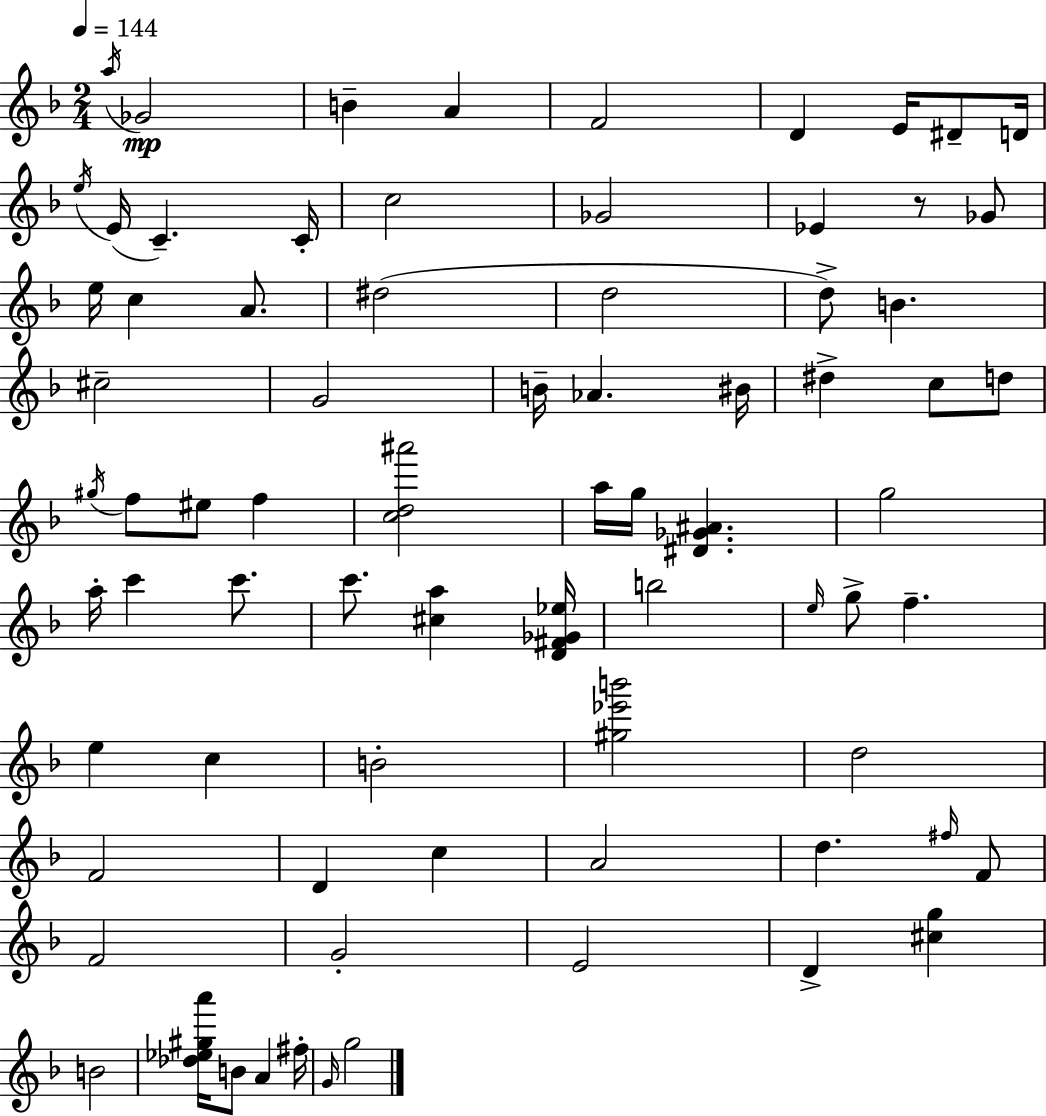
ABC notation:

X:1
T:
M:2/4
L:1/8
Q:1/4=144
K:F
{/a/2} !mp!_G4 | !tenuto!=B2 A2 | F4 | D2 E/2 !tenuto!^D =D/2 |
{/e/2} (E/2 !tenuto!C3) .C/2 | c4 | _G4 | _E2 z _G |
e/2 c2 A3/2 | (^d4 | d4 | !accent!d) =B3 |
!tenuto!^c4 | G4 | !tenuto!=B/2 _A3 ^B/2 | !accent!^d2 c =d |
{/^g/2} f ^e f2 | [cd^a']4 | a/2 g/2 [^D_G^A]3 | g4 |
.a/2 c'2 c'3/2 | c'3/2 [^ca]2 [D^F_G_e]/2 | =b4 | {e/2} !accent!g !tenuto!f3 |
e2 c2 | .=B4 | [^g_e'=b']4 | d4 |
F4 | D2 c2 | A4 | d3 {^f/2} =F |
F4 | .G4 | E4 | !accent!D2 [^cg]2 |
=B4 | [_d_e^ga']/2 =B A2 .^f/2 | {G/2} g4 |]